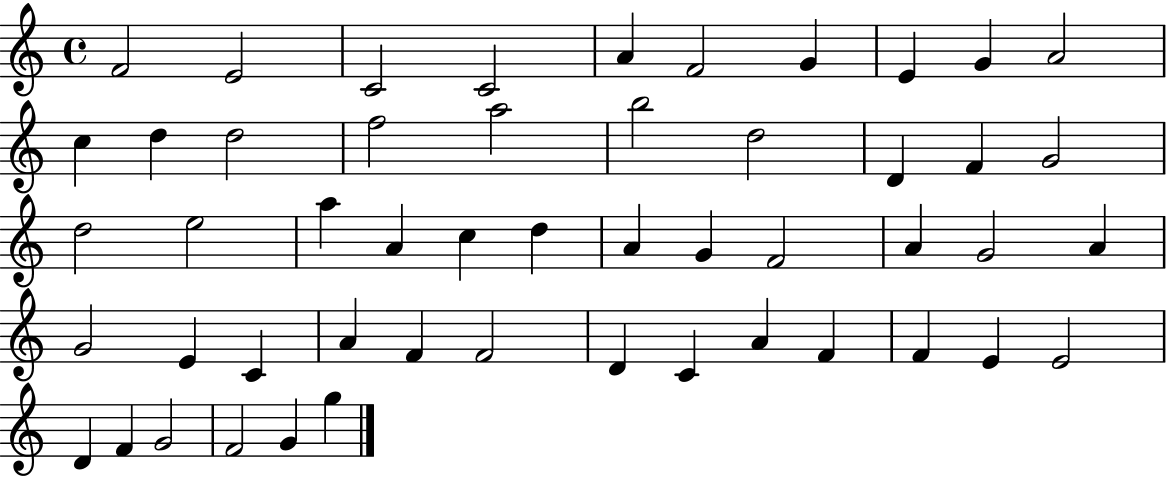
{
  \clef treble
  \time 4/4
  \defaultTimeSignature
  \key c \major
  f'2 e'2 | c'2 c'2 | a'4 f'2 g'4 | e'4 g'4 a'2 | \break c''4 d''4 d''2 | f''2 a''2 | b''2 d''2 | d'4 f'4 g'2 | \break d''2 e''2 | a''4 a'4 c''4 d''4 | a'4 g'4 f'2 | a'4 g'2 a'4 | \break g'2 e'4 c'4 | a'4 f'4 f'2 | d'4 c'4 a'4 f'4 | f'4 e'4 e'2 | \break d'4 f'4 g'2 | f'2 g'4 g''4 | \bar "|."
}